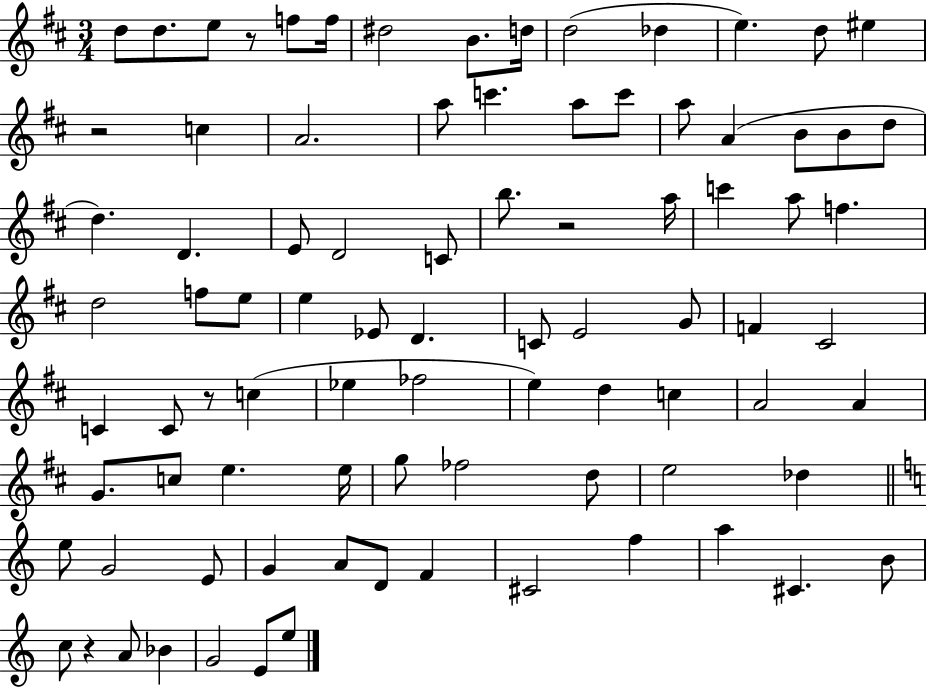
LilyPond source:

{
  \clef treble
  \numericTimeSignature
  \time 3/4
  \key d \major
  d''8 d''8. e''8 r8 f''8 f''16 | dis''2 b'8. d''16 | d''2( des''4 | e''4.) d''8 eis''4 | \break r2 c''4 | a'2. | a''8 c'''4. a''8 c'''8 | a''8 a'4( b'8 b'8 d''8 | \break d''4.) d'4. | e'8 d'2 c'8 | b''8. r2 a''16 | c'''4 a''8 f''4. | \break d''2 f''8 e''8 | e''4 ees'8 d'4. | c'8 e'2 g'8 | f'4 cis'2 | \break c'4 c'8 r8 c''4( | ees''4 fes''2 | e''4) d''4 c''4 | a'2 a'4 | \break g'8. c''8 e''4. e''16 | g''8 fes''2 d''8 | e''2 des''4 | \bar "||" \break \key c \major e''8 g'2 e'8 | g'4 a'8 d'8 f'4 | cis'2 f''4 | a''4 cis'4. b'8 | \break c''8 r4 a'8 bes'4 | g'2 e'8 e''8 | \bar "|."
}